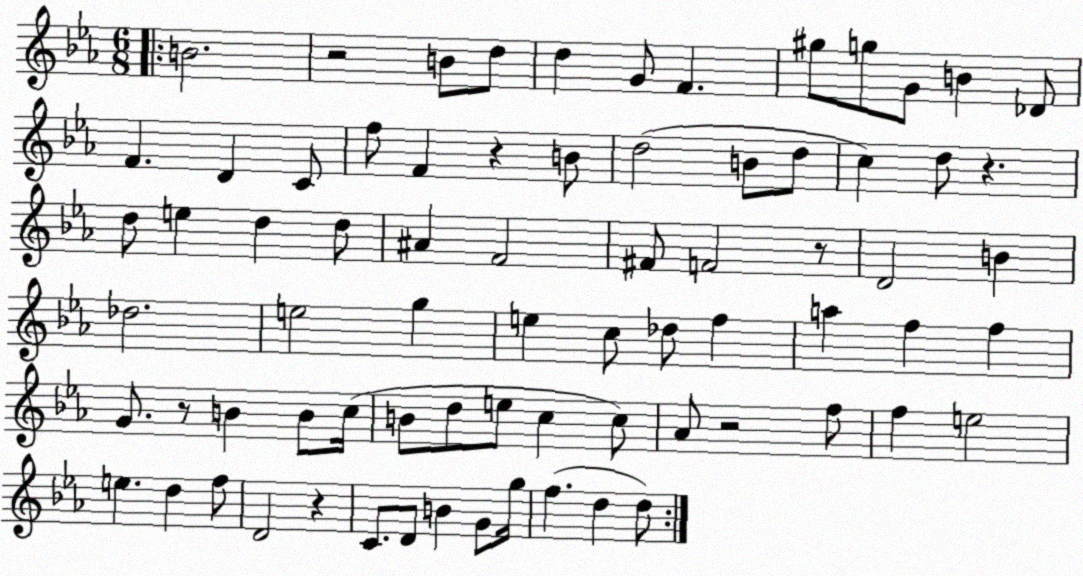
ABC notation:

X:1
T:
M:6/8
L:1/8
K:Eb
|: =B6 | z4 =B d | d2 G F3 | ^g =g =G =B2 _D |
F3 D2 C | f F2 z2 =B | (d4 =B d | c2) d z3 |
d =e2 d2 d | ^A2 F4 | ^F =F4 z | D4 =B2 |
_d6 | =e4 g2 | =e2 c _d f2 | =a2 f2 f2 |
G3/2 z =B2 =B (c/2 | =B d =e c2 c) | A z4 f | f2 =e4 |
=e3 d2 f | D4 z2 | C3/2 D =B2 G g/2 | (f3 d2 d) :|